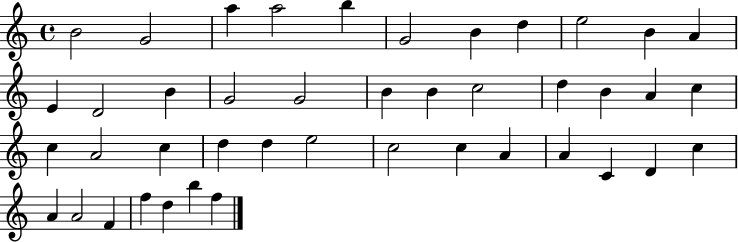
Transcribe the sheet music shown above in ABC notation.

X:1
T:
M:C
L:1/8
K:C
B4 G4 | a2 a4 b2 | G4 B2 d2 | e4 B2 A2 |
E2 D4 B2 | G4 G4 | B2 B2 c4 | d2 B2 A2 c2 |
c2 A4 c2 | d2 d2 e4 | c4 c2 A2 | A2 C2 D2 c2 |
A2 A4 F2 | f2 d2 b2 f2 |]